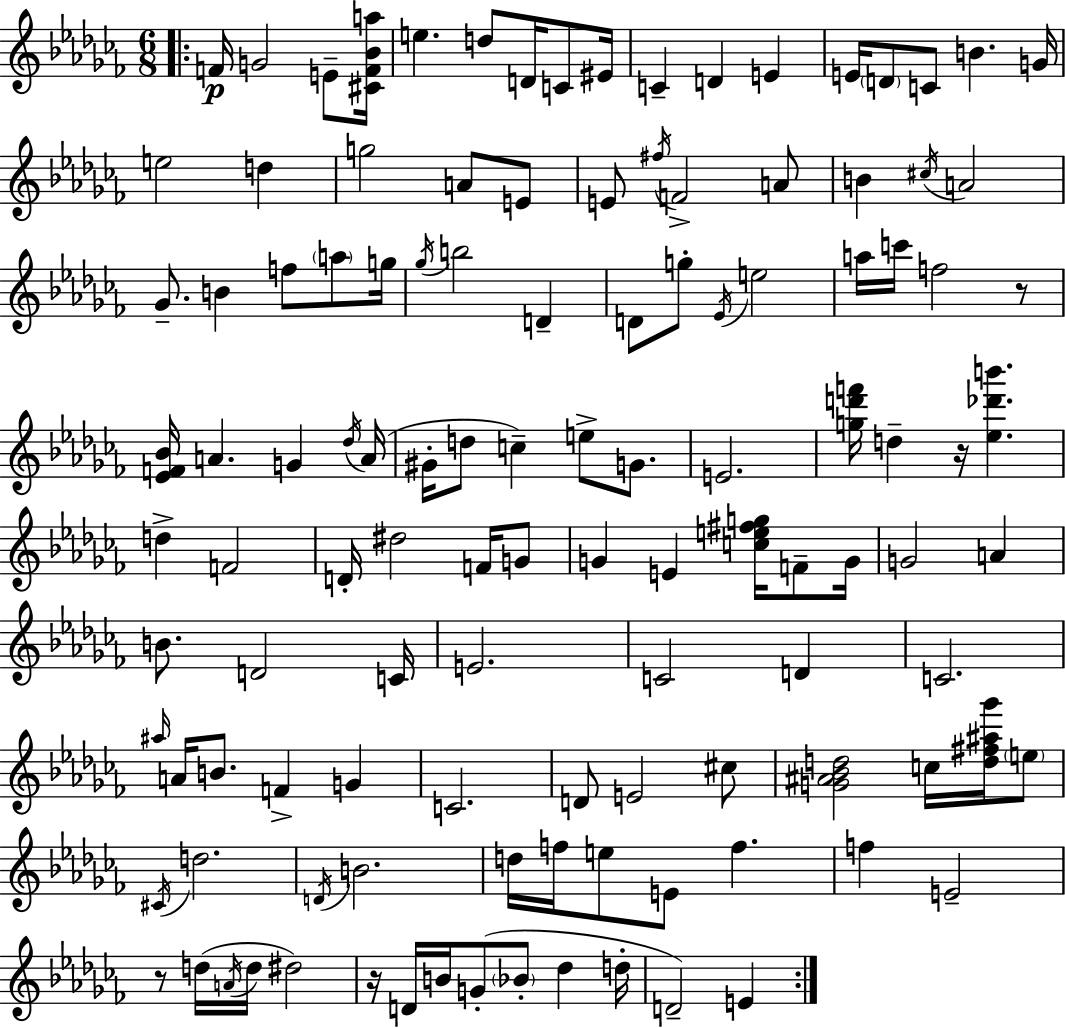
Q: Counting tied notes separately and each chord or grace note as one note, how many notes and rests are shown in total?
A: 118